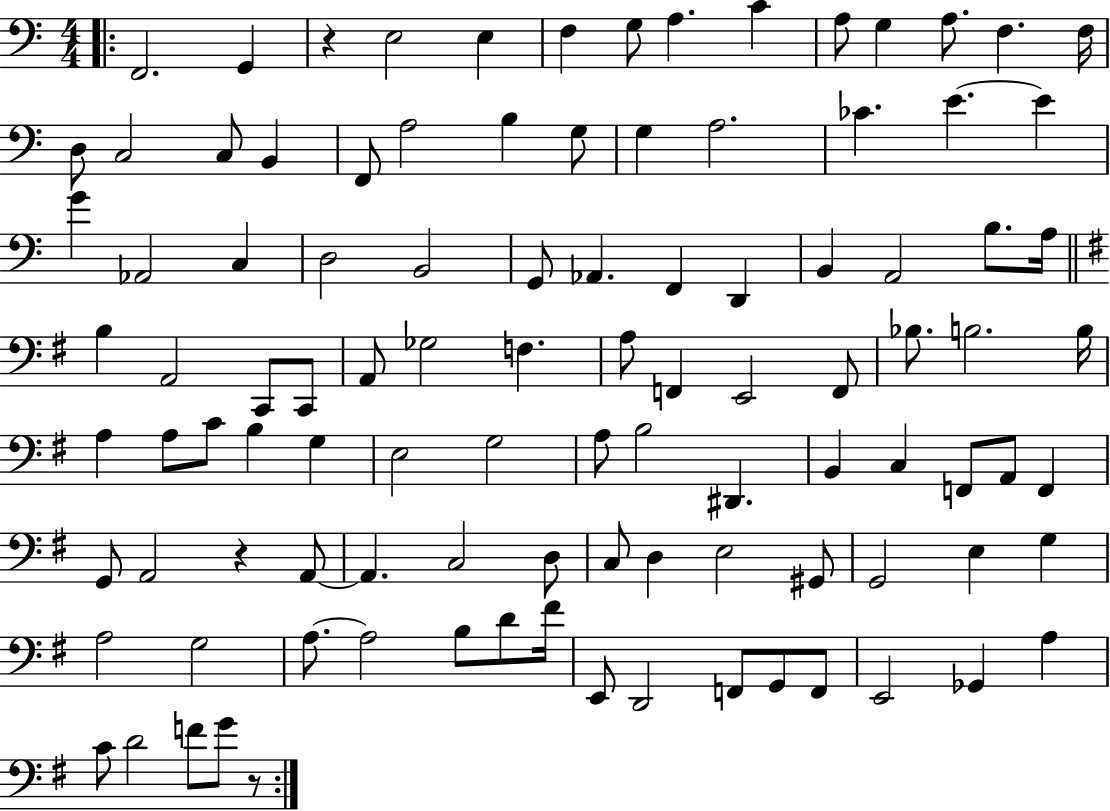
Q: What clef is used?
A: bass